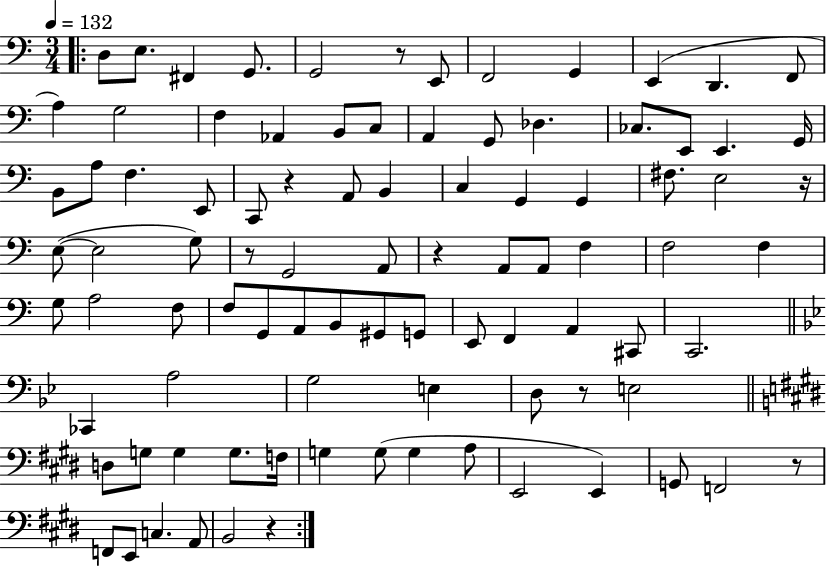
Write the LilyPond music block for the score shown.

{
  \clef bass
  \numericTimeSignature
  \time 3/4
  \key c \major
  \tempo 4 = 132
  \repeat volta 2 { \bar ".|:" d8 e8. fis,4 g,8. | g,2 r8 e,8 | f,2 g,4 | e,4( d,4. f,8 | \break a4) g2 | f4 aes,4 b,8 c8 | a,4 g,8 des4. | ces8. e,8 e,4. g,16 | \break b,8 a8 f4. e,8 | c,8 r4 a,8 b,4 | c4 g,4 g,4 | fis8. e2 r16 | \break e8~( e2 g8) | r8 g,2 a,8 | r4 a,8 a,8 f4 | f2 f4 | \break g8 a2 f8 | f8 g,8 a,8 b,8 gis,8 g,8 | e,8 f,4 a,4 cis,8 | c,2. | \break \bar "||" \break \key g \minor ces,4 a2 | g2 e4 | d8 r8 e2 | \bar "||" \break \key e \major d8 g8 g4 g8. f16 | g4 g8( g4 a8 | e,2 e,4) | g,8 f,2 r8 | \break f,8 e,8 c4. a,8 | b,2 r4 | }
}